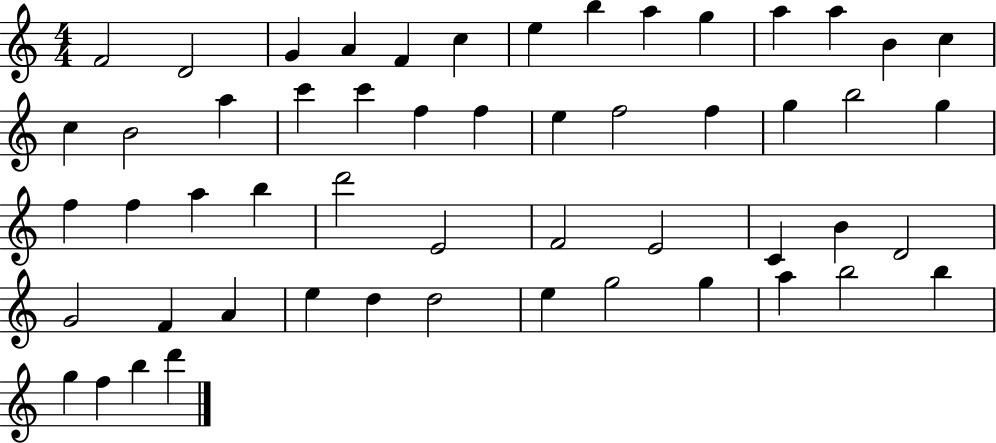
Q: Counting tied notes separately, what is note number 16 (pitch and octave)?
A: B4